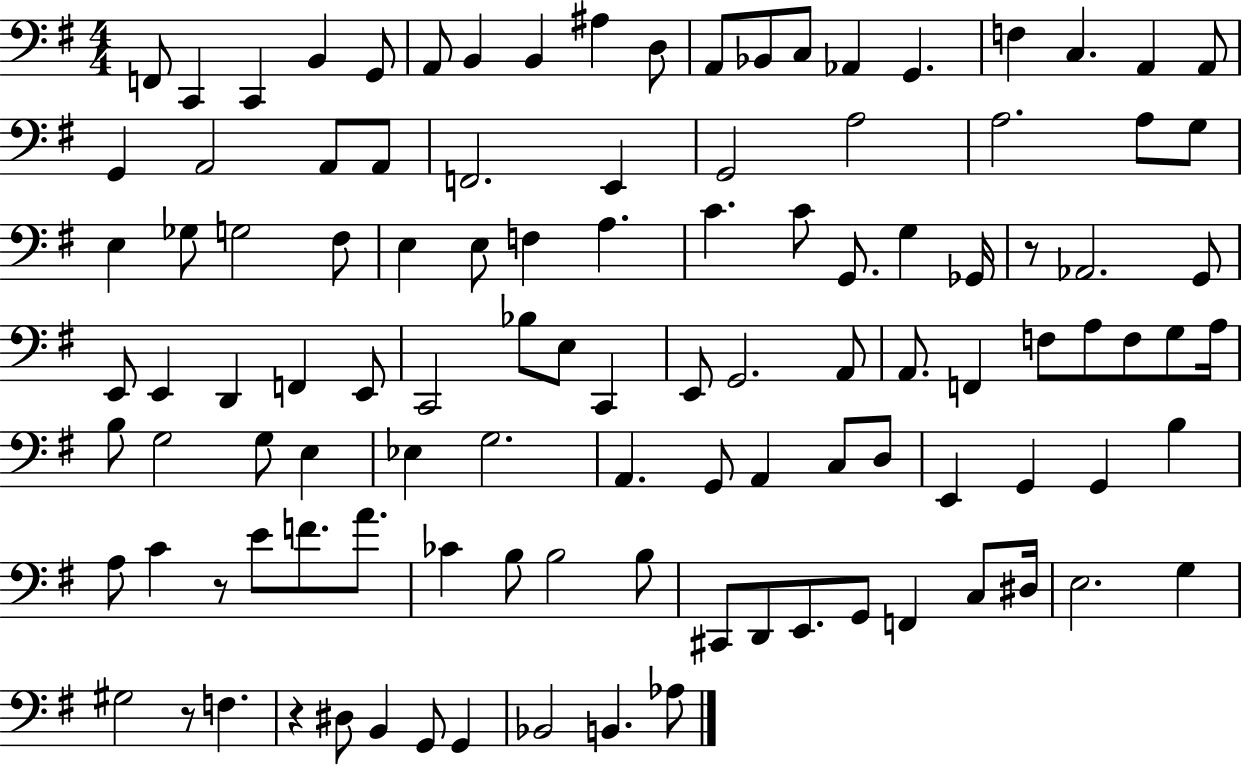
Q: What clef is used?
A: bass